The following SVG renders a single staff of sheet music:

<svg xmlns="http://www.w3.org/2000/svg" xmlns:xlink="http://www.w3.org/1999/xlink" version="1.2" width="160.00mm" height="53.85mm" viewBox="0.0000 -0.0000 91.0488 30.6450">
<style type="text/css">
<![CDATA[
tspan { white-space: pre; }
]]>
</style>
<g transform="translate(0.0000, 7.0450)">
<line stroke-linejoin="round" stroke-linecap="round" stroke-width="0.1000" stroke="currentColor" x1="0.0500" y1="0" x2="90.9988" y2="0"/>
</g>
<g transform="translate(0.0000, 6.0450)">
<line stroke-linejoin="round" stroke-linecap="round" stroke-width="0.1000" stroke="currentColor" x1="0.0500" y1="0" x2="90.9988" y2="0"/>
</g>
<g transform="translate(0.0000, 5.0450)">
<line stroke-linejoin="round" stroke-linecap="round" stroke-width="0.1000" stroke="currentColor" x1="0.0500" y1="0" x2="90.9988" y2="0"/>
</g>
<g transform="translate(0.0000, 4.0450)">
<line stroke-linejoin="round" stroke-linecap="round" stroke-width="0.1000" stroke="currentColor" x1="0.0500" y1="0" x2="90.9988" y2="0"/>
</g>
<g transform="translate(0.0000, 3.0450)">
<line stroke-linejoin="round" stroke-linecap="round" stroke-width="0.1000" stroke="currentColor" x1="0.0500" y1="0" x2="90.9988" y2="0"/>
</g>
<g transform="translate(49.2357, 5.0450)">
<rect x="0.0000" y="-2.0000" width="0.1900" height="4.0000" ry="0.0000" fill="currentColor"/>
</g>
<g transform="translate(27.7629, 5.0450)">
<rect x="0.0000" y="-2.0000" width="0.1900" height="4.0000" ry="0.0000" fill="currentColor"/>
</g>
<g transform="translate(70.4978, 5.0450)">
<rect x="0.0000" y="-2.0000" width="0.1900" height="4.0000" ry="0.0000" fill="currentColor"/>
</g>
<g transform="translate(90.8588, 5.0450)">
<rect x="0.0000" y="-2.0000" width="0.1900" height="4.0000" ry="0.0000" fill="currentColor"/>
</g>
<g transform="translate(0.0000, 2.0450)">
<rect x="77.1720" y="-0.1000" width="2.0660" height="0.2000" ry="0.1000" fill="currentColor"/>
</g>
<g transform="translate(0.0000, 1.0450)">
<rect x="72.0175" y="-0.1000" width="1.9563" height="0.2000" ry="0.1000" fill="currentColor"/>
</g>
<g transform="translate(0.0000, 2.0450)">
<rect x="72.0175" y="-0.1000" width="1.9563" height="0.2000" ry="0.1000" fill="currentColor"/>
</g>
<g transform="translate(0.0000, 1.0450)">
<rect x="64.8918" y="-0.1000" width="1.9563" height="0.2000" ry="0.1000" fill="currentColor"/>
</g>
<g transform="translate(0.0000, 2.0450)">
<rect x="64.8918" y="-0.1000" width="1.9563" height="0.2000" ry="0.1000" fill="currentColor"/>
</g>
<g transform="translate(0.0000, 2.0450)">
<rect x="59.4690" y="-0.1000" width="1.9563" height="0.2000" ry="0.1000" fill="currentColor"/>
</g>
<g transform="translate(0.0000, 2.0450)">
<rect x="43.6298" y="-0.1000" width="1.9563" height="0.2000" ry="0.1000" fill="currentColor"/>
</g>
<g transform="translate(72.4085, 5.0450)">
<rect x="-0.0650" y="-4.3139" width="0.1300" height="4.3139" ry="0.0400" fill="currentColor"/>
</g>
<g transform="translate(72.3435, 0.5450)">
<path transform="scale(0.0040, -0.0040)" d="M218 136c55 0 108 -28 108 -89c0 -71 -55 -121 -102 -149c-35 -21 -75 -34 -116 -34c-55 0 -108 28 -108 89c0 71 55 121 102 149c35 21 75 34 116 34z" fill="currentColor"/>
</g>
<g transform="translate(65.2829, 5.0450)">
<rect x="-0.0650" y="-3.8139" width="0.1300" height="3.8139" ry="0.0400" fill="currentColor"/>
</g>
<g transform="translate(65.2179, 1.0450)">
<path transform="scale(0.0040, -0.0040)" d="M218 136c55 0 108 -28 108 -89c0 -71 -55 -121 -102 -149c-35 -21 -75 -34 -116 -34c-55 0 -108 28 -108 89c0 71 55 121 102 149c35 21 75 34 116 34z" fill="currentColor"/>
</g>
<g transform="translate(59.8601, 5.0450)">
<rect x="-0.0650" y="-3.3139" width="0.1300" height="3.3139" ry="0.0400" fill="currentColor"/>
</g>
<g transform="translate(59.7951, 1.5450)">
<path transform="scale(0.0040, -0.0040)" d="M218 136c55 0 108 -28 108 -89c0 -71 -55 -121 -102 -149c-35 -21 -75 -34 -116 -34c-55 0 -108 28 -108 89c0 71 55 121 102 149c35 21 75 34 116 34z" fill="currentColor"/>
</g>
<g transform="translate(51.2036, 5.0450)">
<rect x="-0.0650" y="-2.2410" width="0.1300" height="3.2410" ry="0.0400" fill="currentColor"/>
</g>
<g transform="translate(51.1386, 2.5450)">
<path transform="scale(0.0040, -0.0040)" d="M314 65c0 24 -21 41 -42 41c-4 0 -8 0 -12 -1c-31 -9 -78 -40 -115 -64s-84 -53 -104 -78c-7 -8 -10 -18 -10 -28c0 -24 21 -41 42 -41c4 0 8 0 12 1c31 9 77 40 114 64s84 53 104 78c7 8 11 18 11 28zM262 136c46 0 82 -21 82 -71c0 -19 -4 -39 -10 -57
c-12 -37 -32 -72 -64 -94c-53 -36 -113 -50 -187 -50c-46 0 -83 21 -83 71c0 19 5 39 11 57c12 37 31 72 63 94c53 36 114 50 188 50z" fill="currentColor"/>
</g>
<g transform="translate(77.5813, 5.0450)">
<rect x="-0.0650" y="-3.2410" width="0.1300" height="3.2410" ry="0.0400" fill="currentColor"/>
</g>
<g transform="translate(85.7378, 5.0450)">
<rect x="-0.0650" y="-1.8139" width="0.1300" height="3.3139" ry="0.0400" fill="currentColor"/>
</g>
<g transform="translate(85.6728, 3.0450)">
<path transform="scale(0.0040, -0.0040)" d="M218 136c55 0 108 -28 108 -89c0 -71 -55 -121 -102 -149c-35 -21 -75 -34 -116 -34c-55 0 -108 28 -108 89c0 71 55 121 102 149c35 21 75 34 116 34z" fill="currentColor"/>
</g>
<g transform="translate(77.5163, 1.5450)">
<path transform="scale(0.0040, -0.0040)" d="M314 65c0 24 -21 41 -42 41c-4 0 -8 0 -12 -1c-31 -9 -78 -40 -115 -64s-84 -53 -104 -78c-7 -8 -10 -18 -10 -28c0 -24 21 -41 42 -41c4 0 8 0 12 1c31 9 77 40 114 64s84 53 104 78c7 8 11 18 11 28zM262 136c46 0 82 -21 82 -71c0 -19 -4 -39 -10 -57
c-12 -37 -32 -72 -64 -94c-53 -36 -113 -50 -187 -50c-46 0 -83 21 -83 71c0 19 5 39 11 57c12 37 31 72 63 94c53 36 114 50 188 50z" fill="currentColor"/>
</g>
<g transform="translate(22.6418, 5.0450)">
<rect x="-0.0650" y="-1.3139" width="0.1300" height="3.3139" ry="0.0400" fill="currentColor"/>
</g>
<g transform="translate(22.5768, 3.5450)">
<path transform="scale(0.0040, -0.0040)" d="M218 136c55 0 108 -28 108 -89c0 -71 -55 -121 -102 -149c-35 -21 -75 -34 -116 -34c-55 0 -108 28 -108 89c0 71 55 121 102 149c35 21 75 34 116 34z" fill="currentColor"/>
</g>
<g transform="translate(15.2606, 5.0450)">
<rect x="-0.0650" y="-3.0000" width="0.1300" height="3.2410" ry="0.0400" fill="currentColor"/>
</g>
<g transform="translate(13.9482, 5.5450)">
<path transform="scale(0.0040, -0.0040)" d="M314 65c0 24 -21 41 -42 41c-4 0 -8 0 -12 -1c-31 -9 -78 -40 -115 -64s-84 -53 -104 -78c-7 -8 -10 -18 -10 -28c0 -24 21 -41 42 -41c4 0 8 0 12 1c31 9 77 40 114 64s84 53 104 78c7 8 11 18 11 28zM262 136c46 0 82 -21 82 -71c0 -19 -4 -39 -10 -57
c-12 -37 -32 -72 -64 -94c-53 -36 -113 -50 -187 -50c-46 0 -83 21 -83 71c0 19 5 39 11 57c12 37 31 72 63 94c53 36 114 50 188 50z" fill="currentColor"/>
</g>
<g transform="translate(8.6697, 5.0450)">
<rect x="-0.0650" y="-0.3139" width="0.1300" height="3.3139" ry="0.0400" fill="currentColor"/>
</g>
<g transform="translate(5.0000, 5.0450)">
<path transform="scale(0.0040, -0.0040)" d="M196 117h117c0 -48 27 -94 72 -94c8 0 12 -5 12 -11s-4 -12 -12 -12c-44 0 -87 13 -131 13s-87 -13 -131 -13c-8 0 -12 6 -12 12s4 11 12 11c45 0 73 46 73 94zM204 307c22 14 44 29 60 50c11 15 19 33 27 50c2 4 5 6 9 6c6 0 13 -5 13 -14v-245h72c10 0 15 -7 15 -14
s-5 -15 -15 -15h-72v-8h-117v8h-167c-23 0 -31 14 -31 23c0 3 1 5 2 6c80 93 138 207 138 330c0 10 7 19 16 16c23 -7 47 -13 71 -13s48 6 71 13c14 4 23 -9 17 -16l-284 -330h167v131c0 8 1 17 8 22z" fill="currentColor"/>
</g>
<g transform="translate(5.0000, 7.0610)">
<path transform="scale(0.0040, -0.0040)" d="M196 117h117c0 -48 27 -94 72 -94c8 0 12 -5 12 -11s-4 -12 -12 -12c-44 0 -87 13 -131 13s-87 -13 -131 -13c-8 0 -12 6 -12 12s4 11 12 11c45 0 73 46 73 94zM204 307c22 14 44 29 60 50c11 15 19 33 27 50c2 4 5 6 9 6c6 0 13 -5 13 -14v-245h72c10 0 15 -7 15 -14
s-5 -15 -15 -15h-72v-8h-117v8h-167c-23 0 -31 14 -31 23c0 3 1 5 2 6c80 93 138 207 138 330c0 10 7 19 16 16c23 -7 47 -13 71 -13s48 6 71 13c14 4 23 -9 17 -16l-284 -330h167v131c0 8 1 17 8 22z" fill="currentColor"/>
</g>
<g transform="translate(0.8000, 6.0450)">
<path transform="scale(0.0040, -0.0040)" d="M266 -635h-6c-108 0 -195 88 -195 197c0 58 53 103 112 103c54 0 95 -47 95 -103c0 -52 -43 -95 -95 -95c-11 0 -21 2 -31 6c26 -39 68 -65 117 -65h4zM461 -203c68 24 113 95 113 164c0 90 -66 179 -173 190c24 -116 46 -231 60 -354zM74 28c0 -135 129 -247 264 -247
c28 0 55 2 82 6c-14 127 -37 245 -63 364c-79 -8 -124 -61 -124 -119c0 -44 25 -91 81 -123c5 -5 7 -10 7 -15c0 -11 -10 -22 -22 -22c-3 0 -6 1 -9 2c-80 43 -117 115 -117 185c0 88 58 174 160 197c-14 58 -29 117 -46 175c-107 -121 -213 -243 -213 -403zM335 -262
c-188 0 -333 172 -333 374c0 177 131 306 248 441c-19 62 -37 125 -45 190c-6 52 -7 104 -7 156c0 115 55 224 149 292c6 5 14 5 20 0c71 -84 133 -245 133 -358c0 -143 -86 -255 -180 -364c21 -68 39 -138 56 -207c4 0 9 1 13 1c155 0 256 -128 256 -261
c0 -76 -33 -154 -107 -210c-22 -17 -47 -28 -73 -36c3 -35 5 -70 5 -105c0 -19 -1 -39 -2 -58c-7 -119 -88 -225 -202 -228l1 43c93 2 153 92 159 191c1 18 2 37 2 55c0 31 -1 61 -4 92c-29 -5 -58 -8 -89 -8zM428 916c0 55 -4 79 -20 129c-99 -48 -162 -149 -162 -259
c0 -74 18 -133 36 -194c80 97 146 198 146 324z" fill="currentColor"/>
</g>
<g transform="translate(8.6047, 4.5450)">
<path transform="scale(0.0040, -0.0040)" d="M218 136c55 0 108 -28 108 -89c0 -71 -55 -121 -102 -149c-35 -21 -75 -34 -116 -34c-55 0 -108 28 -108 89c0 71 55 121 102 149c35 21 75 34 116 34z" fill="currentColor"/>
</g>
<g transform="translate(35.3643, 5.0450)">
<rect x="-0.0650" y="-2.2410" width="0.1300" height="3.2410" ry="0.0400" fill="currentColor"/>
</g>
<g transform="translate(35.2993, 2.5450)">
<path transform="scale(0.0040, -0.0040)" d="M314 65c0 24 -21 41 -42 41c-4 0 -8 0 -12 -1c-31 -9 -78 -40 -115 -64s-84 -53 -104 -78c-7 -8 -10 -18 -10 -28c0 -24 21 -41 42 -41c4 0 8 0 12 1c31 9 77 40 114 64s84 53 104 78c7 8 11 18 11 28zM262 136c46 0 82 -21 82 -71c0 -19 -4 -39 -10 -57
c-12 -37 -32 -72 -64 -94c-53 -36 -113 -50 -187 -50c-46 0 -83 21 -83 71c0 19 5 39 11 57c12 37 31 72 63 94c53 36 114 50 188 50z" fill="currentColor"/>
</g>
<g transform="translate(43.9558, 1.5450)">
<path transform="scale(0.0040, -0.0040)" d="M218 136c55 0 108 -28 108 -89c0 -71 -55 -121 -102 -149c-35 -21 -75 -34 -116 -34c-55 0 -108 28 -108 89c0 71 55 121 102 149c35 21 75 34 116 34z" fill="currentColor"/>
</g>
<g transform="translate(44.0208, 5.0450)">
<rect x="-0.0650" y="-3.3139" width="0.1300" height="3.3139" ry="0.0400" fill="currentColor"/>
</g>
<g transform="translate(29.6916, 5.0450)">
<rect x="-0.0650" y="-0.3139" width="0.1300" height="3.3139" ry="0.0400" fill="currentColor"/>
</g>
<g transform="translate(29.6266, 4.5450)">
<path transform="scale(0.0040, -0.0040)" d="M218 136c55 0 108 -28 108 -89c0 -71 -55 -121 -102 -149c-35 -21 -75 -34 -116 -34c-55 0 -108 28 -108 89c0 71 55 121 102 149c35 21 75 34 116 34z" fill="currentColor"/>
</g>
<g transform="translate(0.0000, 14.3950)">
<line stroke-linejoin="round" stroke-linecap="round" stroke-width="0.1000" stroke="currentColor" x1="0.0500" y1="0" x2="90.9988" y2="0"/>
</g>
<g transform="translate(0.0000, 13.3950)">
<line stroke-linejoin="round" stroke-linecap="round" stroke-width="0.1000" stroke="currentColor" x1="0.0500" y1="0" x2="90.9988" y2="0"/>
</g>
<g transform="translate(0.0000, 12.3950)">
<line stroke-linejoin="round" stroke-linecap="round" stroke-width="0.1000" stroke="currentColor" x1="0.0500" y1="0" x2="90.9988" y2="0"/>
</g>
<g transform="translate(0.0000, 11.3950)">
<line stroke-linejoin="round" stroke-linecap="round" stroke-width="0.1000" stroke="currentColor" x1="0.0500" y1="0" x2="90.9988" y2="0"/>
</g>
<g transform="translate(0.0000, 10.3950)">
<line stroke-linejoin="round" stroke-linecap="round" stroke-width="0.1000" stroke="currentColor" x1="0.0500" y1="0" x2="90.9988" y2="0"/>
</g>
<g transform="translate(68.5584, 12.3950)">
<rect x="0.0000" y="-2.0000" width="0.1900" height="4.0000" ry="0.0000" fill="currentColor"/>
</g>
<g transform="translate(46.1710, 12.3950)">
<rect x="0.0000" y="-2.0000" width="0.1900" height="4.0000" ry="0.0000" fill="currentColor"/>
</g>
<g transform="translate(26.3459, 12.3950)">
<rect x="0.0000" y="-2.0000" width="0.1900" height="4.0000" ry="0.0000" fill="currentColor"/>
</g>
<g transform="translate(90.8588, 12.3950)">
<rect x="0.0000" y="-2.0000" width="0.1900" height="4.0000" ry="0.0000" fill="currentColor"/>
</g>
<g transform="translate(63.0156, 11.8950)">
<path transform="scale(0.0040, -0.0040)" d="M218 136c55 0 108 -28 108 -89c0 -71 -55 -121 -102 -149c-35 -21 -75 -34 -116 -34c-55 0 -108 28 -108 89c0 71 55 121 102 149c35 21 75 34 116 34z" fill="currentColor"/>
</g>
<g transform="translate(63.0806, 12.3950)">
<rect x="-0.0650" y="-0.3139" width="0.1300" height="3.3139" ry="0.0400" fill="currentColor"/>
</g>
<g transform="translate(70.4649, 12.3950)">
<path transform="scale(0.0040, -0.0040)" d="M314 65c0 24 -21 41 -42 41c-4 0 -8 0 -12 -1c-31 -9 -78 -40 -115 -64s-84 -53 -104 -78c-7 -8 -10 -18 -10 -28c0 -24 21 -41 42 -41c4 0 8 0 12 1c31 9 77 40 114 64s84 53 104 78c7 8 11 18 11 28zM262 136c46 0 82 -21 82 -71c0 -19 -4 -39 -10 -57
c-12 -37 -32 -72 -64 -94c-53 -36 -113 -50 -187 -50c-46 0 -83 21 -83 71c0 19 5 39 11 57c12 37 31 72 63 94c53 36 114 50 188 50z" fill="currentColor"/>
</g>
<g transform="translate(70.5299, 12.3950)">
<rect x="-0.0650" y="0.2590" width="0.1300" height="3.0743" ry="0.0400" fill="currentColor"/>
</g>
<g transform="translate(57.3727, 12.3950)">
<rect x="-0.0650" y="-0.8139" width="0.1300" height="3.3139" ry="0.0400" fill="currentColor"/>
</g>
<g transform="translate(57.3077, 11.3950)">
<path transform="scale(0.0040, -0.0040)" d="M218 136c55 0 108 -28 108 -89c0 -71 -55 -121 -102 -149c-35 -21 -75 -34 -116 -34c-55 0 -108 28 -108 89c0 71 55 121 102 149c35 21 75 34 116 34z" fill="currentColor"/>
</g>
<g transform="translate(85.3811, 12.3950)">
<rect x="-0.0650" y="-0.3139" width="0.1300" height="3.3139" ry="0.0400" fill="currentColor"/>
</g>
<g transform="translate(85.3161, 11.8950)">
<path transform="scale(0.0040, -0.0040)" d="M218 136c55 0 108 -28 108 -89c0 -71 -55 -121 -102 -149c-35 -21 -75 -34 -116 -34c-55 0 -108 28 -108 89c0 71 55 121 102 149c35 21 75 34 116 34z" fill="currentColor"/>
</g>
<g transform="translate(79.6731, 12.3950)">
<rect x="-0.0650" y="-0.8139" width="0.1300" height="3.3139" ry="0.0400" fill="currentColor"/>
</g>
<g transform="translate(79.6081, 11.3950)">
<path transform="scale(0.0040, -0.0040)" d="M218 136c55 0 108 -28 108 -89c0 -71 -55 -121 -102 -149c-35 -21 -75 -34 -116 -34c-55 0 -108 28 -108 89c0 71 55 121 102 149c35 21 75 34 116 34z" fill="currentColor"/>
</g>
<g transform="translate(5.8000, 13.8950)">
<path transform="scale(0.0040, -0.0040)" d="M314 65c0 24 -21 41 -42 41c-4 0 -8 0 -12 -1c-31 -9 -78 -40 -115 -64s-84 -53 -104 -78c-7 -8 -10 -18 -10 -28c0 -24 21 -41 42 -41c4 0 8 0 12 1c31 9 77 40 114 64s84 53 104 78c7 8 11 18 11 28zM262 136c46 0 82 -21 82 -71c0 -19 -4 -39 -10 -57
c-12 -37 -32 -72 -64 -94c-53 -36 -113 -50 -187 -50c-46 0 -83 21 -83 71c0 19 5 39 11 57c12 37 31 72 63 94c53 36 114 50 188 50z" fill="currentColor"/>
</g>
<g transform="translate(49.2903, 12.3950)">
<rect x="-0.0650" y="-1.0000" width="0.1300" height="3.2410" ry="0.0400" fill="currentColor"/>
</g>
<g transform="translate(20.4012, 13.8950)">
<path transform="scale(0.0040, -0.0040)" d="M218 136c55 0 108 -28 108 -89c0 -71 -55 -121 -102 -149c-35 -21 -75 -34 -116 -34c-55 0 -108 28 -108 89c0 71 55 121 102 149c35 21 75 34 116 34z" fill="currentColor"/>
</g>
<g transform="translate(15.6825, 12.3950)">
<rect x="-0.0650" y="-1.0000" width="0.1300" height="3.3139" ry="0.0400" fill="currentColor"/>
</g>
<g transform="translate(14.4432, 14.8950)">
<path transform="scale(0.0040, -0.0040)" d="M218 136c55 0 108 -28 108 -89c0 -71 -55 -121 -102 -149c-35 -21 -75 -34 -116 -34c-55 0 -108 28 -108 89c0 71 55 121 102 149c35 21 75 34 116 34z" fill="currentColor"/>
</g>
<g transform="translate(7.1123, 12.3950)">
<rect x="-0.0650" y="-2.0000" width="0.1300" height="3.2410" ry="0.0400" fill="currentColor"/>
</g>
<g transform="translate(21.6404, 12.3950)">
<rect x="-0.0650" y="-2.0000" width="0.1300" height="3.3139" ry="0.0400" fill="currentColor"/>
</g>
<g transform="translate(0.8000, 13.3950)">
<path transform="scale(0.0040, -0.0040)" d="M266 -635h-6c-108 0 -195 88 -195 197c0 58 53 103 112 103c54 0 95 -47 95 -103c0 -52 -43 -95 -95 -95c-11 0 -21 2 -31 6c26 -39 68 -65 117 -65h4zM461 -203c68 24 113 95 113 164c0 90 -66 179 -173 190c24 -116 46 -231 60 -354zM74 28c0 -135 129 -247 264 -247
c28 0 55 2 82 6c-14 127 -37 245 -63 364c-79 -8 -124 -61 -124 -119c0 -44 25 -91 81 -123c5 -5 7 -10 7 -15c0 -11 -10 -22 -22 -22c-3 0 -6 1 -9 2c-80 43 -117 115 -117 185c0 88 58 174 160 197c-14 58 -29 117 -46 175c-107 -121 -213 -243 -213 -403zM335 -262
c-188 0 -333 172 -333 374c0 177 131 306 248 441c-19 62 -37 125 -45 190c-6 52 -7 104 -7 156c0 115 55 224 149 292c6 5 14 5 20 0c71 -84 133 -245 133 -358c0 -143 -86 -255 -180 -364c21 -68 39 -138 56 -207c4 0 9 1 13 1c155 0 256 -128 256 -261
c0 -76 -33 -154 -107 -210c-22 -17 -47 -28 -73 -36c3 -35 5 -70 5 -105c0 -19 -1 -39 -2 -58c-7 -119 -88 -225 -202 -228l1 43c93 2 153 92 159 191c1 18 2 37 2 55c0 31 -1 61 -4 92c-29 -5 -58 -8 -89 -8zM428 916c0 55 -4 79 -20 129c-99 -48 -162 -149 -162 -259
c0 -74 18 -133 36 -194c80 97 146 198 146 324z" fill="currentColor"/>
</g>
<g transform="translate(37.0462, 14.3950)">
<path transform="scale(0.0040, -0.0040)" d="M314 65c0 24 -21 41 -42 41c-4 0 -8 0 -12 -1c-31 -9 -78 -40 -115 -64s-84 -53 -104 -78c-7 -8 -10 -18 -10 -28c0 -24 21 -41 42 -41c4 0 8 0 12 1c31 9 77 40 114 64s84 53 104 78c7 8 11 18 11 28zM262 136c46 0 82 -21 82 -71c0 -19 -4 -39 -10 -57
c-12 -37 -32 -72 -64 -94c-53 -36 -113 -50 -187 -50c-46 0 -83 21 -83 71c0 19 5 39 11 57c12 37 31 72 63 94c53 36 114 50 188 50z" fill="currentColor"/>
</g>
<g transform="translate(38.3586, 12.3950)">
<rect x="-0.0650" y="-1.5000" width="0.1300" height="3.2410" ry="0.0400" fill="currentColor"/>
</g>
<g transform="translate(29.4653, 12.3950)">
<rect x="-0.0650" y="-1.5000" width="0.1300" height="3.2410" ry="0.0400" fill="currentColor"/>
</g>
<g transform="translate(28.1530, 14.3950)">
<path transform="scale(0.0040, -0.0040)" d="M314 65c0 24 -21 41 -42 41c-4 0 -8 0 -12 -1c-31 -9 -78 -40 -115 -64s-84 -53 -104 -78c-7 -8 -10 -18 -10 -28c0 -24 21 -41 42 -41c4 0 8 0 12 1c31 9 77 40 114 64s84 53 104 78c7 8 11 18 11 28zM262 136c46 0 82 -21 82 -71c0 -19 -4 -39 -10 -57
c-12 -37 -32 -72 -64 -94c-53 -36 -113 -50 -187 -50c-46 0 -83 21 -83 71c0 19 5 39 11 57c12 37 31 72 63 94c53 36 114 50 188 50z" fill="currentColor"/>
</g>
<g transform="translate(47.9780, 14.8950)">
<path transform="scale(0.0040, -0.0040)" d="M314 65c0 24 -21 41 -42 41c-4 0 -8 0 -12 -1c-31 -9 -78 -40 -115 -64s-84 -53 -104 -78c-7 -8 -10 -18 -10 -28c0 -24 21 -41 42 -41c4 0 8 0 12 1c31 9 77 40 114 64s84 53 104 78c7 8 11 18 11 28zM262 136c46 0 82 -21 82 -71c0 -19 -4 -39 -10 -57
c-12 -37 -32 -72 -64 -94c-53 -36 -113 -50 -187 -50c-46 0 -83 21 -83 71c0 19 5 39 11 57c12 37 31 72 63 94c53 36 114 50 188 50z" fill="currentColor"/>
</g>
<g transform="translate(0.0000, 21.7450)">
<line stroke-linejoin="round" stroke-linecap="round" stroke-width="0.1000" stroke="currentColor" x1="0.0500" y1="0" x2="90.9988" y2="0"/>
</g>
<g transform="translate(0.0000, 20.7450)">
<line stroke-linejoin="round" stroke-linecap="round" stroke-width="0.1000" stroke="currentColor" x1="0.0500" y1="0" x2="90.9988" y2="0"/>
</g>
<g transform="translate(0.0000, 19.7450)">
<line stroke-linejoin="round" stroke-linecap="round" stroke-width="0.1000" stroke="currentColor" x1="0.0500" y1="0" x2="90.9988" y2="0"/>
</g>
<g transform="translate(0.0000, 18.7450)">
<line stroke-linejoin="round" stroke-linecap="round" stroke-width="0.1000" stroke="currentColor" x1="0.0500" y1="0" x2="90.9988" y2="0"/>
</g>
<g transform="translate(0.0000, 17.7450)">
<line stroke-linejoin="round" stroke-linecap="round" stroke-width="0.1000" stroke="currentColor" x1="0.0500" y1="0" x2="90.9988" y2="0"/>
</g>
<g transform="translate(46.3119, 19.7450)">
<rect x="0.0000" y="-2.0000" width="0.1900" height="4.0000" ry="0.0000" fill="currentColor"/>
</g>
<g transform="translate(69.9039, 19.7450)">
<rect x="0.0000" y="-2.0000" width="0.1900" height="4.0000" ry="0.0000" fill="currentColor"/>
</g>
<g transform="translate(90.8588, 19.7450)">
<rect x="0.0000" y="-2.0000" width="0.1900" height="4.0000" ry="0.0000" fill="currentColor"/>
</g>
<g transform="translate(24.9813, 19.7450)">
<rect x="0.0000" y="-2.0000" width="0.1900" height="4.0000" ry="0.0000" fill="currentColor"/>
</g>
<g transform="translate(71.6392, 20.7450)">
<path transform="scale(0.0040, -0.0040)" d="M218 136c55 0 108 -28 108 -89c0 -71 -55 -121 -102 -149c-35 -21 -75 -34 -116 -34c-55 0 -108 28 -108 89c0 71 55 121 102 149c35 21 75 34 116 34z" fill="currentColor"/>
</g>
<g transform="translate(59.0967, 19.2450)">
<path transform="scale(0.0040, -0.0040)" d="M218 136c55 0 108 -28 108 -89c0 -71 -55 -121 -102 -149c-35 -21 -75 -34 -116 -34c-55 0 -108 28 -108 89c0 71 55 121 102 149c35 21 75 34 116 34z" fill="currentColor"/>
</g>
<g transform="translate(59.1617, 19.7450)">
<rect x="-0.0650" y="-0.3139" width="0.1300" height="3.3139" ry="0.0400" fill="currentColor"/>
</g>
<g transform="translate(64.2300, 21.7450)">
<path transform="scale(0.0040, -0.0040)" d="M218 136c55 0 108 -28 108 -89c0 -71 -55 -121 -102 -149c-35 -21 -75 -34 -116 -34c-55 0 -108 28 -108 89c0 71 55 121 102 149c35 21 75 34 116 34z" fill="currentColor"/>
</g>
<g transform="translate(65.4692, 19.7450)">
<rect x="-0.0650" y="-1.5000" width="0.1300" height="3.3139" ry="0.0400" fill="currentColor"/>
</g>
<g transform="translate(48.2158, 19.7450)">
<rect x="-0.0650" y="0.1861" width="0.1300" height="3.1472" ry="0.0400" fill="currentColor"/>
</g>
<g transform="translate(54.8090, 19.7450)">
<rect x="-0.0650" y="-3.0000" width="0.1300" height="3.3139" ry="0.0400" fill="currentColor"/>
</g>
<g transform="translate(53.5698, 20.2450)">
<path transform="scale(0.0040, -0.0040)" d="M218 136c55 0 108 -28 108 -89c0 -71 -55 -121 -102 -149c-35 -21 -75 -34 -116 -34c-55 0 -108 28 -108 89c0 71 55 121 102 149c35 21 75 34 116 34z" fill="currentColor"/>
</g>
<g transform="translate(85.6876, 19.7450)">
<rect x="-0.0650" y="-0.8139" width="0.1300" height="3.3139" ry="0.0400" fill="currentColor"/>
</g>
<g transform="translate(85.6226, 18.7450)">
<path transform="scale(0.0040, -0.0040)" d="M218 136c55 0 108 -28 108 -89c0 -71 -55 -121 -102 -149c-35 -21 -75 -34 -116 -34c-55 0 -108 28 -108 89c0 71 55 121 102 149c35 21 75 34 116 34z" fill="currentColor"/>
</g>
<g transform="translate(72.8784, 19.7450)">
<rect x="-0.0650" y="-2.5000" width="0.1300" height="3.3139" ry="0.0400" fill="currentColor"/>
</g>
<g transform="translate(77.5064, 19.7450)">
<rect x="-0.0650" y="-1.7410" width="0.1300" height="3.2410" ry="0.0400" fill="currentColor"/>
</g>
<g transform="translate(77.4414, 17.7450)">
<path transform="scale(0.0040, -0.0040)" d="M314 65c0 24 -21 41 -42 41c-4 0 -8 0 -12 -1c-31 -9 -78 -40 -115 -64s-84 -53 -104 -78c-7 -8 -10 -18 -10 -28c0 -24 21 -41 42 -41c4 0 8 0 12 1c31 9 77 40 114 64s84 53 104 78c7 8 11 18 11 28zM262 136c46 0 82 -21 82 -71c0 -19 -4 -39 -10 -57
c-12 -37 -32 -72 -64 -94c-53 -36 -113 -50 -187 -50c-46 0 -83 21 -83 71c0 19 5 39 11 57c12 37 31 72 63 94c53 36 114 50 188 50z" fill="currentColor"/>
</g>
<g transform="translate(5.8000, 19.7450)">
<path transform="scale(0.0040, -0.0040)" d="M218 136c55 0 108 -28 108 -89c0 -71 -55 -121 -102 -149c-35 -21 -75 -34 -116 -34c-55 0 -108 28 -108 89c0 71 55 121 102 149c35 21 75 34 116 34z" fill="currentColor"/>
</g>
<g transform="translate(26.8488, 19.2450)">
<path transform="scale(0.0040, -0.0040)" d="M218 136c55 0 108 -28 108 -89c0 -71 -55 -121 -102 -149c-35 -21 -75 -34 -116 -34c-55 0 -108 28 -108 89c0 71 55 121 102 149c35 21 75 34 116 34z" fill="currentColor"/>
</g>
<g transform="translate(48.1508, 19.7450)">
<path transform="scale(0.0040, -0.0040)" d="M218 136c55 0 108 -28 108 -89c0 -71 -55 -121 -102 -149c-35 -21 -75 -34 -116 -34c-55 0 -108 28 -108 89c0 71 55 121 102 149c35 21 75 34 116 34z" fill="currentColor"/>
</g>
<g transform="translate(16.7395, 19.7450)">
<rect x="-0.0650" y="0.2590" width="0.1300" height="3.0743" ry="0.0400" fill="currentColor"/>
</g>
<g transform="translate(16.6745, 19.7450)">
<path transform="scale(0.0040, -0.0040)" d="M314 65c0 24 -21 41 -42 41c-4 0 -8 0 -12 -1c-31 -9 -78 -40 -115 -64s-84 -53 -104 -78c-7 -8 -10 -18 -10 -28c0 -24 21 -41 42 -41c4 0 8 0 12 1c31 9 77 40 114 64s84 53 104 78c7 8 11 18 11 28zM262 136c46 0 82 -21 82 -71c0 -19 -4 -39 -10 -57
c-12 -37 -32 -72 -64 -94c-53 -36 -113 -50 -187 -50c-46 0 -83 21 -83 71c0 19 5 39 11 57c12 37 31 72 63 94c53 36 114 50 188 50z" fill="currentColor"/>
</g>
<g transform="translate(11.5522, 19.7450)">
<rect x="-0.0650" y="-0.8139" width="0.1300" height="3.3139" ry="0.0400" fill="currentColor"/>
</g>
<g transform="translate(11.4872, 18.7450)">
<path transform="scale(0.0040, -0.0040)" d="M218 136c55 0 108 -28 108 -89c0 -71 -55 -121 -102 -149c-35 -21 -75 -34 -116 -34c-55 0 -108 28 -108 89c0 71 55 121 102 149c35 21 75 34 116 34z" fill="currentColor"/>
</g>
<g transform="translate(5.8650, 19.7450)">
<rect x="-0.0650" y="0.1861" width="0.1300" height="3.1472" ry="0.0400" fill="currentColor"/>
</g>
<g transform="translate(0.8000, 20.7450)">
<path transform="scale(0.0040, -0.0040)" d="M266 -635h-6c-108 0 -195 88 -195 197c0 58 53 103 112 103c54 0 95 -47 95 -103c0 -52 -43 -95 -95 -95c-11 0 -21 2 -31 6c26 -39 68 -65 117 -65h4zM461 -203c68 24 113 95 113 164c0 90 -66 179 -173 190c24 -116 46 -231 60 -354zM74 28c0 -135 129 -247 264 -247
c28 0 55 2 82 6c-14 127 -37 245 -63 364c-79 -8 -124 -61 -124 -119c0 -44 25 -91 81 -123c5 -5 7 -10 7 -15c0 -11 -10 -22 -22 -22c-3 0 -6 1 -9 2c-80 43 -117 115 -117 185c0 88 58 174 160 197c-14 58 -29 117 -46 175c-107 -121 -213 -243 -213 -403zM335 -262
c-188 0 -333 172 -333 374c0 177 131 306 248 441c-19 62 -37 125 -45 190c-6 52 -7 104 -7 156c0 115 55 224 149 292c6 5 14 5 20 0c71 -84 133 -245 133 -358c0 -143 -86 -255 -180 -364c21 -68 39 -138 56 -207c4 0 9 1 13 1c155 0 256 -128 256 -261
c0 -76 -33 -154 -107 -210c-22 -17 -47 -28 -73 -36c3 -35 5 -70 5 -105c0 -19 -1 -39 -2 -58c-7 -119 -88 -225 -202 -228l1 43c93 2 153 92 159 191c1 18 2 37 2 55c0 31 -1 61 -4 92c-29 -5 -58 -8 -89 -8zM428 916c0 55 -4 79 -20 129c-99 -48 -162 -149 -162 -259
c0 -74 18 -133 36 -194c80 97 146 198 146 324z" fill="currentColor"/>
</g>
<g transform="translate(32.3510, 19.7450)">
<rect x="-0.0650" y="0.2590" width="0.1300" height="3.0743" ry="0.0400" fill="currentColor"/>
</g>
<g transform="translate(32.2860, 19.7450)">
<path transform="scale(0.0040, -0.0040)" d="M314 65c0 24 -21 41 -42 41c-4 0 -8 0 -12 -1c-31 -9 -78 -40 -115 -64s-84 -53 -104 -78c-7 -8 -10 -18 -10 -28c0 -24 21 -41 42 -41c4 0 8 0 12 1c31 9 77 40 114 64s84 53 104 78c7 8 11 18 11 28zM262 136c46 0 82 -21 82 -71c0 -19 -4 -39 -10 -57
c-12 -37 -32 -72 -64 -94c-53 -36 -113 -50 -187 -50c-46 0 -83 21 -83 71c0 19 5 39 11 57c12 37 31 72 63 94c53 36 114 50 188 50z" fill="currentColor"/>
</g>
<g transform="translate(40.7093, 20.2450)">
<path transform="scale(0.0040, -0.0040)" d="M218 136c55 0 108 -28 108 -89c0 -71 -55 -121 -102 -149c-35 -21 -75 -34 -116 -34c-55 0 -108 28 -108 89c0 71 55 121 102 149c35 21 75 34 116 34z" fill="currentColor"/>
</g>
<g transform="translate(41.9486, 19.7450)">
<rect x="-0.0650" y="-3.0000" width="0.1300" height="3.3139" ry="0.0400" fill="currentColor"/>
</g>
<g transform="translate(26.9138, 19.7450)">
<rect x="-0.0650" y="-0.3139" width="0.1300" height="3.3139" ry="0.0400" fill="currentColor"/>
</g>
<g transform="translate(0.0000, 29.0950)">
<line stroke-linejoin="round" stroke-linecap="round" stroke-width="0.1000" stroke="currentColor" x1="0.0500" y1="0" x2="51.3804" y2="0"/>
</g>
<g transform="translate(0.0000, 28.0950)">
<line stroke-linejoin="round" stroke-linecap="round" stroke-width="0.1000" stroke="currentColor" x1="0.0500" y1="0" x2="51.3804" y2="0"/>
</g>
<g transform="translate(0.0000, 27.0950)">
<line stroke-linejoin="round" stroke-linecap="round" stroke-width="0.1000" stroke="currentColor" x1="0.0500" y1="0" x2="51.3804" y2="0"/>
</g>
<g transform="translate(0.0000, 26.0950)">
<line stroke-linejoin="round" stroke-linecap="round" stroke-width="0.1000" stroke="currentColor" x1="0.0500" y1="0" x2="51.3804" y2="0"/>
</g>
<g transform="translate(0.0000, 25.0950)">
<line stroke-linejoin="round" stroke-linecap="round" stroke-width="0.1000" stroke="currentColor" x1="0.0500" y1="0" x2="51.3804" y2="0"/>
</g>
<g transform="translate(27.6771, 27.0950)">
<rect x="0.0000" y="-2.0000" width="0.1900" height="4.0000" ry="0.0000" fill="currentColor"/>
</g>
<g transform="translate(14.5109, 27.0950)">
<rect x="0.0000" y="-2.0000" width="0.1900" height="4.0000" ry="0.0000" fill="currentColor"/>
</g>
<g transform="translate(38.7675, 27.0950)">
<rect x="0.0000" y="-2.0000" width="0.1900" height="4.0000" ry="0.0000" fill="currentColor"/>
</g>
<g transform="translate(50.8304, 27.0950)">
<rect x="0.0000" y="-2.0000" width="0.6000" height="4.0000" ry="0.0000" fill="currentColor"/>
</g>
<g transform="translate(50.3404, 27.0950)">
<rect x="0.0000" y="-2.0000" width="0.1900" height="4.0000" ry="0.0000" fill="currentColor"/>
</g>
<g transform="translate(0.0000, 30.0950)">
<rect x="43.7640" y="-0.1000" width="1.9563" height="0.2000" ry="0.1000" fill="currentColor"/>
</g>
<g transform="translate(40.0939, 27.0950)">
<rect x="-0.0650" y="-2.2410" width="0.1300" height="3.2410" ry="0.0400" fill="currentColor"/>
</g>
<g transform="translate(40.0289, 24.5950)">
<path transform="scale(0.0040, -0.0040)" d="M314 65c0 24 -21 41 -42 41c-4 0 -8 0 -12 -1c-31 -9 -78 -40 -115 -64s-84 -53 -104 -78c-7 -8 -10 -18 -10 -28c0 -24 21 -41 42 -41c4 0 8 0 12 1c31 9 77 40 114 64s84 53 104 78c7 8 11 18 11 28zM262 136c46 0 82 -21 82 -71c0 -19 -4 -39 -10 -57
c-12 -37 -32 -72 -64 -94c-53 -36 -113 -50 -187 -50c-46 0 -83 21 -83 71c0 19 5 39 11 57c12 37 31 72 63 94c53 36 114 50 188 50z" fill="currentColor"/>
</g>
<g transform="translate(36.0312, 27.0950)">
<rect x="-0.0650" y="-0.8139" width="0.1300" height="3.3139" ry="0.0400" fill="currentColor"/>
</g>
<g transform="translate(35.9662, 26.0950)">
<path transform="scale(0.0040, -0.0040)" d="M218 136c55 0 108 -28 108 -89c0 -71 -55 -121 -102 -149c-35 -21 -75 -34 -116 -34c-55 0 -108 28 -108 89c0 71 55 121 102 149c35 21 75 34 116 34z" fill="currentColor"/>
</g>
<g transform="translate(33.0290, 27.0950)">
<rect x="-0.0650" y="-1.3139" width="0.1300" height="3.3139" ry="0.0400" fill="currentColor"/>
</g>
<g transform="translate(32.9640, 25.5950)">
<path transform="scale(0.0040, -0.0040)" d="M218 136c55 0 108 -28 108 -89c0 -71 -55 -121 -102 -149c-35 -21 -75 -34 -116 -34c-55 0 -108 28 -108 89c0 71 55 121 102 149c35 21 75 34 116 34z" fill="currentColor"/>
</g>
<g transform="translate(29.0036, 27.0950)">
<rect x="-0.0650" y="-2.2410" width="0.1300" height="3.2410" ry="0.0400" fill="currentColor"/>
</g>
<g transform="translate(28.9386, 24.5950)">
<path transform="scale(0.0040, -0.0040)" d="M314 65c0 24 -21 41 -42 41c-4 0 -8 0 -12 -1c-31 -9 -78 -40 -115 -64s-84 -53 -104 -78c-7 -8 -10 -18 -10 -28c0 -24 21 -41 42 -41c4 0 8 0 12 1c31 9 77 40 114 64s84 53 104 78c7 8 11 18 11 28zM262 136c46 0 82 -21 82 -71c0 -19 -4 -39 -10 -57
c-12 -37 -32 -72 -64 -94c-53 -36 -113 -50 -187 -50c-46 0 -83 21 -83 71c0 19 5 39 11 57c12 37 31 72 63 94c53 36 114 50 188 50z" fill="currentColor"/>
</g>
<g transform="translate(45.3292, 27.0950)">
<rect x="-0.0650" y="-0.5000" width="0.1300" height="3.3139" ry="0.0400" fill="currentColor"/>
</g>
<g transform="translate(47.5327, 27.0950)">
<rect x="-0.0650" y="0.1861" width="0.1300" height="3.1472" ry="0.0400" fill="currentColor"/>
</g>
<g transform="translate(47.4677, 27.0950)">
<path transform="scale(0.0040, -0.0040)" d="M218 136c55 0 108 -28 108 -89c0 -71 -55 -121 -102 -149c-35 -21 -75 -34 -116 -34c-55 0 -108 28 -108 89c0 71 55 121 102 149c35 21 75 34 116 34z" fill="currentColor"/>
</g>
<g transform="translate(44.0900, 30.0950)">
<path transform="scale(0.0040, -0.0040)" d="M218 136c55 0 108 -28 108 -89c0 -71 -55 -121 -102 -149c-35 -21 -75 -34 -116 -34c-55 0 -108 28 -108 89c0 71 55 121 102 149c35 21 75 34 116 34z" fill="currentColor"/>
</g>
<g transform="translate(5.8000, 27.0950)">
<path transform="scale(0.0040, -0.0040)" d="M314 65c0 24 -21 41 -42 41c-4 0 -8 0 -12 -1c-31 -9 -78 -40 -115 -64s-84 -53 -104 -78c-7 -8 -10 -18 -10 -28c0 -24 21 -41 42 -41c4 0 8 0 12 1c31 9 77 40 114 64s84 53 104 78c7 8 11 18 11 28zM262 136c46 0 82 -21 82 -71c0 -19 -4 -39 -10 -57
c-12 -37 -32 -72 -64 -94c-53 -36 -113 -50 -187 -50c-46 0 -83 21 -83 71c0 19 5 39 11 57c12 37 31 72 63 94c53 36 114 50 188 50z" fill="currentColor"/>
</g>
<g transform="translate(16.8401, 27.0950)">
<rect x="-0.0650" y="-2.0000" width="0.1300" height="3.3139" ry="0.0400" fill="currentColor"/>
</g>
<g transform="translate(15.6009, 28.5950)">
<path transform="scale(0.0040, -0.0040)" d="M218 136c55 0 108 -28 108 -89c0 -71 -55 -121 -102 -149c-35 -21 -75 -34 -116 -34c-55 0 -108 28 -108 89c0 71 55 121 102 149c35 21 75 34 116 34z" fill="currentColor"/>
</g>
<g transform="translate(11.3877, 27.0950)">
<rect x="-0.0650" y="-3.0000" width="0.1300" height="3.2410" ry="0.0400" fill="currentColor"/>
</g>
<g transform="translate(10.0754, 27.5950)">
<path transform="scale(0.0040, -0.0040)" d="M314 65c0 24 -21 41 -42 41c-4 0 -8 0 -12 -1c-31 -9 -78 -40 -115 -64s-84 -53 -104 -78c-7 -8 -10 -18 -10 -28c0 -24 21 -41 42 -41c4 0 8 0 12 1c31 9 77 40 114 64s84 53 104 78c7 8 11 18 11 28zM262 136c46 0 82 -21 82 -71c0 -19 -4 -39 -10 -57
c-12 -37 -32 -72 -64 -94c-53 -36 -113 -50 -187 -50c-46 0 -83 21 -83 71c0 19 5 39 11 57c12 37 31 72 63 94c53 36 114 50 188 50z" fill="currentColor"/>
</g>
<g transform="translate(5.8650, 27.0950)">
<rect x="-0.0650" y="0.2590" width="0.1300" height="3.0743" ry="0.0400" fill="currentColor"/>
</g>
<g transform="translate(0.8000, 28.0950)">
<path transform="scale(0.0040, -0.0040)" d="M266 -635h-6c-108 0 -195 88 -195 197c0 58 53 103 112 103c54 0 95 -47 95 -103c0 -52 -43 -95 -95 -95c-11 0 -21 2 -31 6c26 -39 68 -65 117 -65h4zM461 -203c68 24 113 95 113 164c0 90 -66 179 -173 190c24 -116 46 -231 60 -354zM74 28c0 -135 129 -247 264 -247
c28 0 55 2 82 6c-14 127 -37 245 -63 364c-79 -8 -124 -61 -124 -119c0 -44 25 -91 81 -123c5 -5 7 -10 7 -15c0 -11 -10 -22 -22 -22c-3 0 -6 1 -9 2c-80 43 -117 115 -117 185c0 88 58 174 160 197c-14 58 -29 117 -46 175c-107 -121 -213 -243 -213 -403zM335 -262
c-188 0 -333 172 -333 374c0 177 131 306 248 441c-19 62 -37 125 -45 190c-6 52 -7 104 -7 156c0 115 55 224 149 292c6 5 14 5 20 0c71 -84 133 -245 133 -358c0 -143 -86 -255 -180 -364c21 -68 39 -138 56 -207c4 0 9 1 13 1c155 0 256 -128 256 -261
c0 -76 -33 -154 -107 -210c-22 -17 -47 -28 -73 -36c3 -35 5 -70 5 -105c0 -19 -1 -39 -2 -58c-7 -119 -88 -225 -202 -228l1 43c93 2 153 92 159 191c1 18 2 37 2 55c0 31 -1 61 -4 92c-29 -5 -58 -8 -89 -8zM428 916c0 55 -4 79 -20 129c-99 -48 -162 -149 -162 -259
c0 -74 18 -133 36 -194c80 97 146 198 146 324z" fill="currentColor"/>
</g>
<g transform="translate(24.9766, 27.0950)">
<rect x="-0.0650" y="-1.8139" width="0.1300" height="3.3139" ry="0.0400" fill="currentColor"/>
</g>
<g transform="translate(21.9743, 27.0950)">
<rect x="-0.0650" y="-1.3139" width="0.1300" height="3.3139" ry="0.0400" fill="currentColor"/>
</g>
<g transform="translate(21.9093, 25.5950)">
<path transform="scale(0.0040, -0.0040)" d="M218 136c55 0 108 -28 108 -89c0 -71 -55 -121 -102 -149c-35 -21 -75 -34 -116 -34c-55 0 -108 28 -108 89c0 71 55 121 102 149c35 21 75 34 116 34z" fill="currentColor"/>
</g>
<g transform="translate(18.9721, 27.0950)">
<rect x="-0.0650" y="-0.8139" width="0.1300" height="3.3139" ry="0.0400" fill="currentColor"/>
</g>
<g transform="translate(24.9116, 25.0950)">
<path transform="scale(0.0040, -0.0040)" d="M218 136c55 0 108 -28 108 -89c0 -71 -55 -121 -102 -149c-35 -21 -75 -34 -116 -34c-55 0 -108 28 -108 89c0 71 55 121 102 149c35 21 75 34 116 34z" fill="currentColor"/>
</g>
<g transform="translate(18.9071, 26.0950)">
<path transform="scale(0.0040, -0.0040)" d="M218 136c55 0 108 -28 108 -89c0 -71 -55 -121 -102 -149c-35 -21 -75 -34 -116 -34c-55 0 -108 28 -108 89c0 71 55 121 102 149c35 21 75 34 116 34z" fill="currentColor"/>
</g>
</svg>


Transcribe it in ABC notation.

X:1
T:
M:4/4
L:1/8
K:C
c2 A4 e2 | c2 g4 b2 | g4 b2 c'2 | d'2 b4 f2 |
F4 D2 F2 | E4 E4 | D4 d2 c2 | B4 d2 c2 |
B2 d2 B4 | c2 B4 A2 | B2 A2 c2 E2 | G2 f4 d2 |
B4 A4 | F2 d2 e2 f2 | g4 e2 d2 | g4 C2 B2 |]